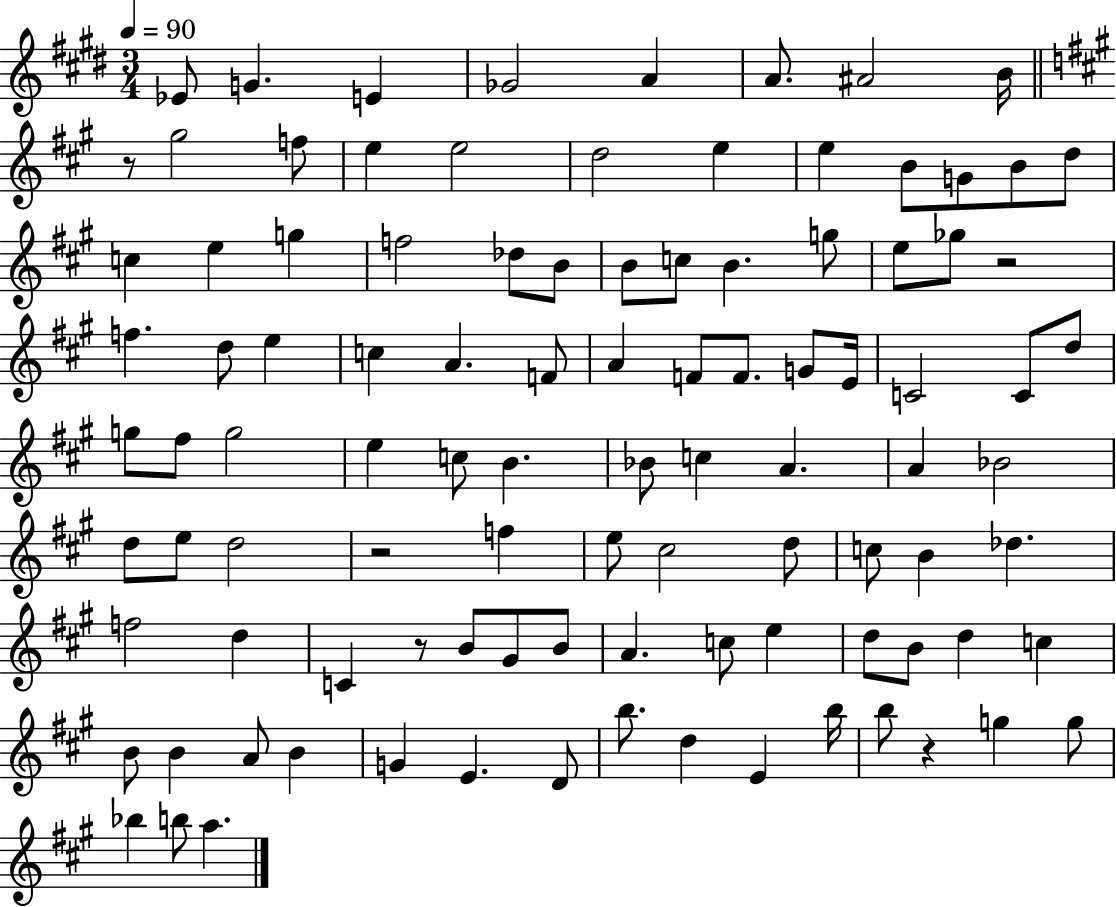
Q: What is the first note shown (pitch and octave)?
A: Eb4